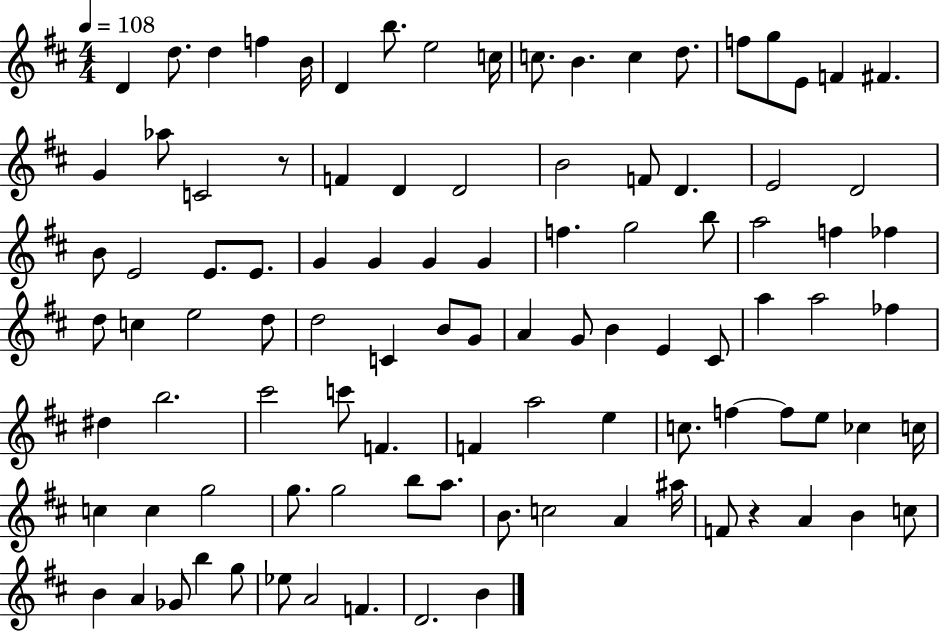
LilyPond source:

{
  \clef treble
  \numericTimeSignature
  \time 4/4
  \key d \major
  \tempo 4 = 108
  d'4 d''8. d''4 f''4 b'16 | d'4 b''8. e''2 c''16 | c''8. b'4. c''4 d''8. | f''8 g''8 e'8 f'4 fis'4. | \break g'4 aes''8 c'2 r8 | f'4 d'4 d'2 | b'2 f'8 d'4. | e'2 d'2 | \break b'8 e'2 e'8. e'8. | g'4 g'4 g'4 g'4 | f''4. g''2 b''8 | a''2 f''4 fes''4 | \break d''8 c''4 e''2 d''8 | d''2 c'4 b'8 g'8 | a'4 g'8 b'4 e'4 cis'8 | a''4 a''2 fes''4 | \break dis''4 b''2. | cis'''2 c'''8 f'4. | f'4 a''2 e''4 | c''8. f''4~ f''8 e''8 ces''4 c''16 | \break c''4 c''4 g''2 | g''8. g''2 b''8 a''8. | b'8. c''2 a'4 ais''16 | f'8 r4 a'4 b'4 c''8 | \break b'4 a'4 ges'8 b''4 g''8 | ees''8 a'2 f'4. | d'2. b'4 | \bar "|."
}